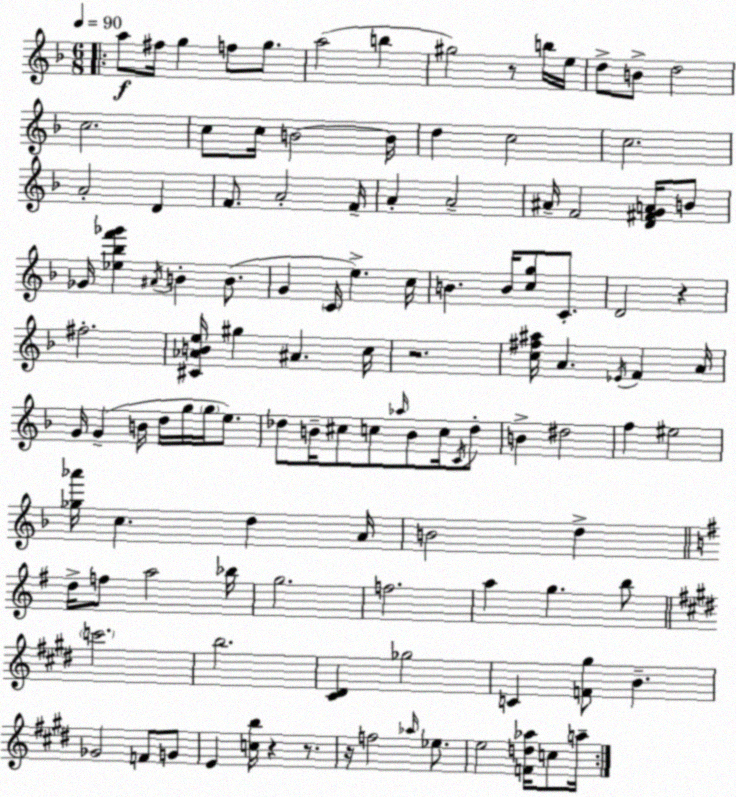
X:1
T:
M:6/8
L:1/8
Q:1/4=90
K:Dm
|: !f!a ^f/2 g2 =f g3/2 | (a4 =b2 | ^g4) z =b/2 e/2 | !accent!d !accent!=B d4 |
c6 | c c/2 =B4- =B/2 | d2 c4 | c6 |
.A4 D2 | F3/2 .A4 !tenuto!F/2 | .A2 !tenuto!A4 | !tenuto!^A/2 F4 [D^FG=A]/2 =B |
_G/2 [_ebf'_g']2 {/^A/2} .=B2 (=B3/2 | G2 C/2 !accent!e3) c/2 | =B3 =B/2 [cg] .C3/2 | D4 z2 |
.^f6 | [^C_A=Be]/2 ^g2 ^A3 =c/2 | z6 | [c^f^a]/2 =A3 {/_E/2} =F2 =A/2 |
G/2 (!tenuto!G2 =B/2 d/2 g/2 g/2 e3/2) | _d !tenuto!=B/2 ^c =c {_a/2} =B =c/2 {/=C/2} ._d | !accent!=B2 ^d4 | f2 ^e4 |
[_g_a']/2 c3 d2 =A/2 | =B4 !accent!d2 ||
K:G
!accent!d/2 =f a4 _b/2 | g6 | =f6 | a2 g3 b ||
K:E
=c'6 | b6 | [CD]2 _g4 | =C2 [=Fg] !tenuto!B3 |
_G4 =F =G | E2 [=cb]/2 z2 z3/2 | z/2 =f4 {_a/2} _e3/2 | e4 [=F=d_a]/2 =c !tenuto!=a/2 :|